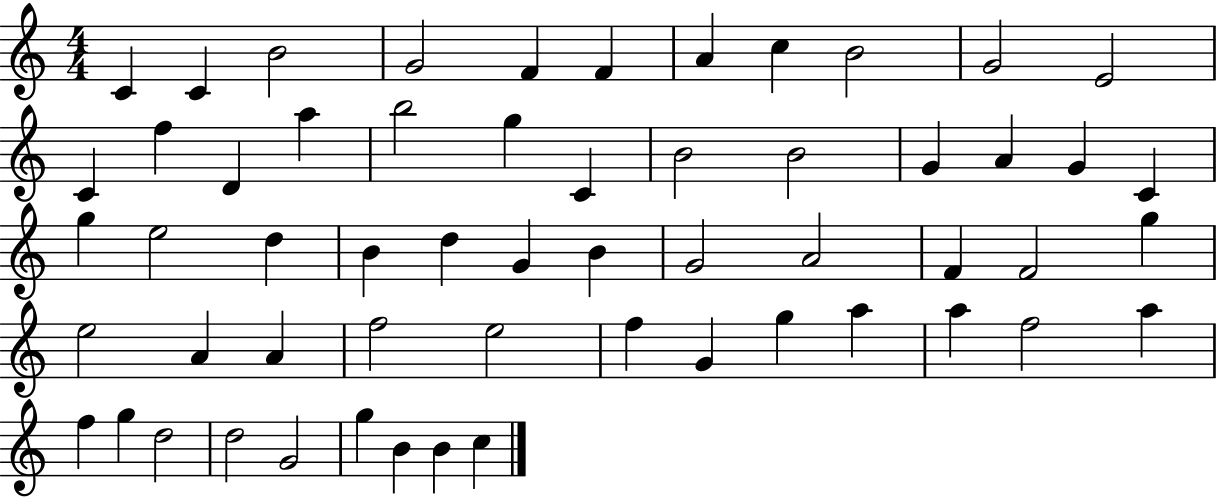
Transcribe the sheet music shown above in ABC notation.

X:1
T:
M:4/4
L:1/8
K:C
C2 C2 B4 | G4 F2 F2 | A2 c2 B4 | G4 E4 |
C2 f2 D2 a2 | b4 g2 C2 | B4 B4 | G2 A2 G2 C2 |
g2 e4 d2 | B2 d2 G2 B2 | G4 A4 | F2 F4 g2 |
e4 A2 A2 | f4 e4 | f2 G2 g2 a2 | a2 f4 a2 |
f2 g2 d4 | d4 G4 | g2 B2 B2 c2 |]